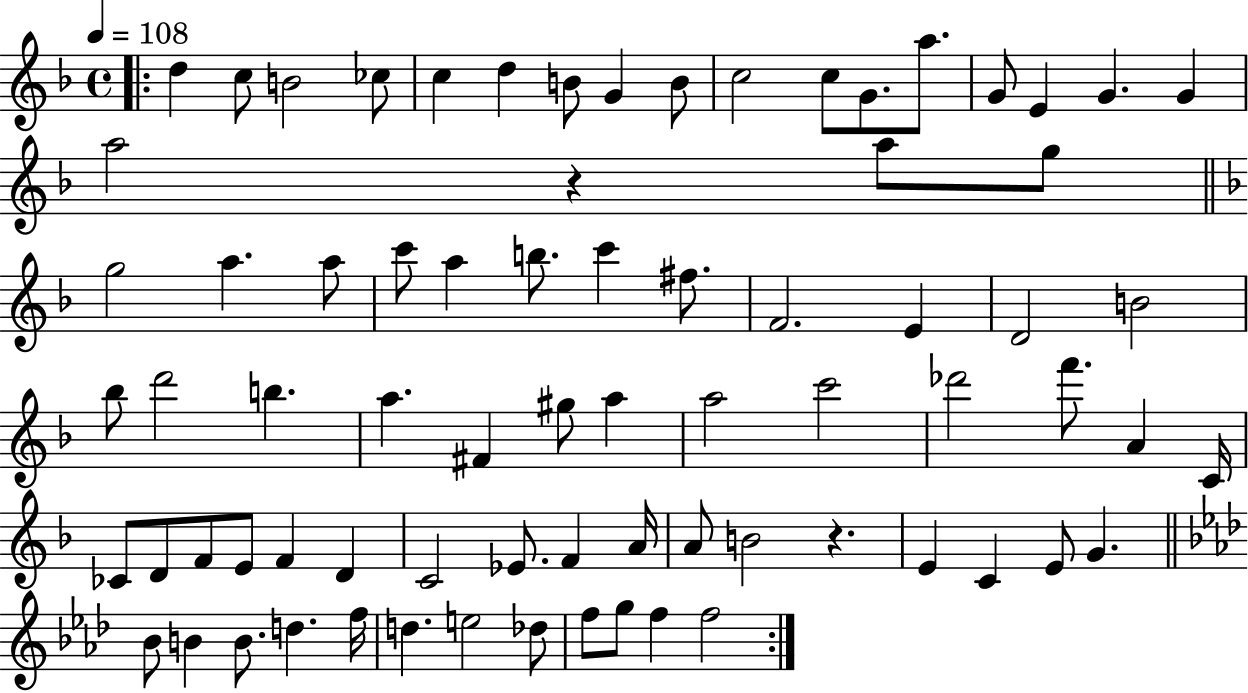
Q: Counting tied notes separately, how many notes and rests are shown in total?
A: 75